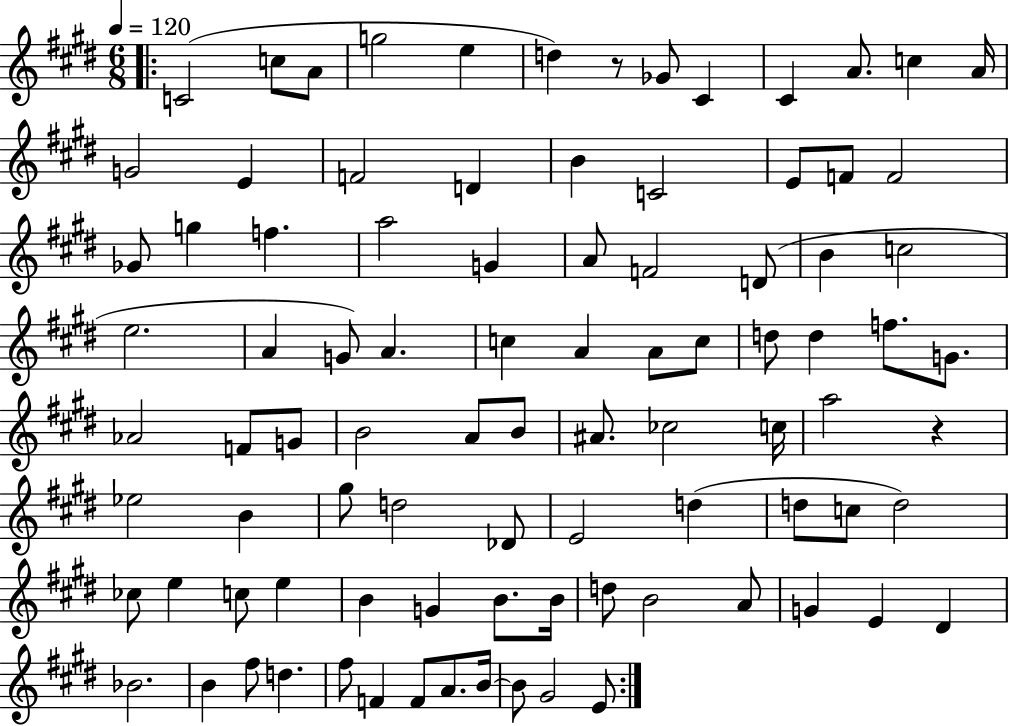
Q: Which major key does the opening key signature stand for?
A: E major